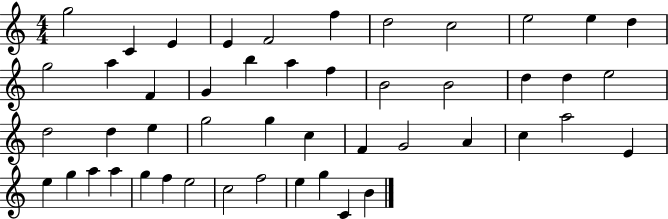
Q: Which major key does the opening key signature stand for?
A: C major